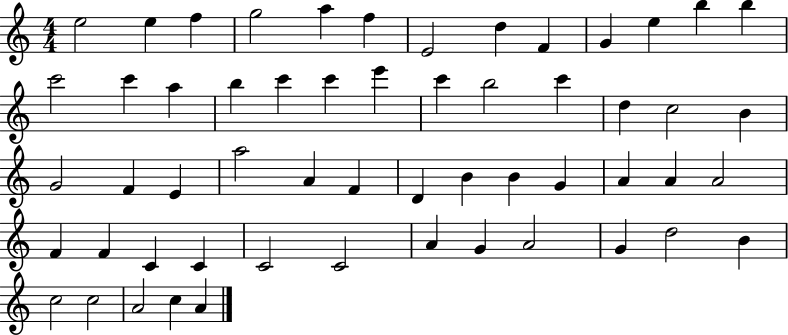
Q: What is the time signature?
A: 4/4